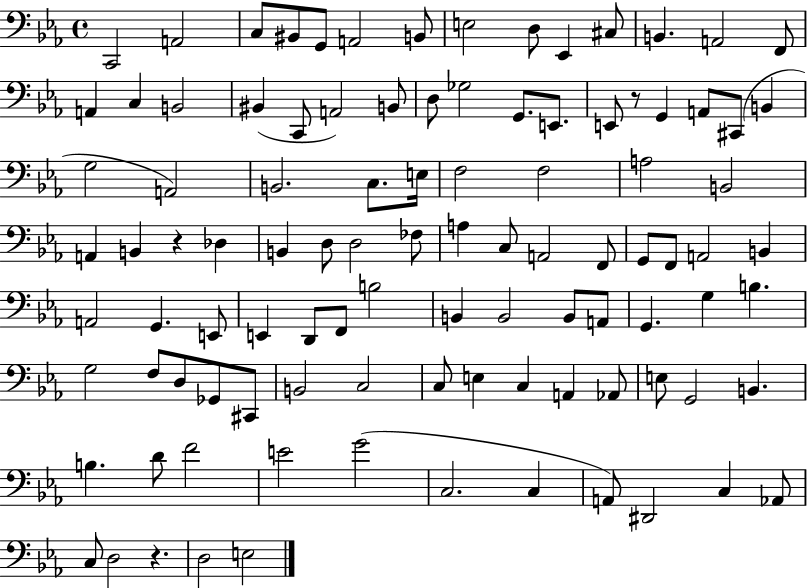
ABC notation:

X:1
T:
M:C
L:1/8
K:Eb clef=bass
C,,4 =A,,4 | C, ^B,, G,, =A,,4 =B,, | =E,4 D, _E,,2 ^C, | =B,,3 =A,,4 F,, |
=A,,2 C,2 =B,,4 | (^B,,2 C,, =A,,4) =B,, | D, _G,4 =G,,3/2 =E,,3/2 | =E,, z G,,2 =A,, (^C,, =B,,2 |
G,4 =A,,4) | =B,,6 C,3/2 =E,/2 | F,4 F,4 | =A,4 =B,,4 |
=A,,2 =B,,2 z2 _D,2 | =B,,2 D, D,4 _F, | =A,2 C, =A,,4 F,, | G,, F,, =A,,4 =B,,2 |
=A,,4 G,,3 =E,, | =E,,2 D,, F,, =B,4 | =B,,2 =B,,4 =B,, =A,, | G,,3 G,2 =B,3 |
G,4 F, D, _G,, ^C,, | =B,,4 C,4 | C, =E,2 C,2 =A,,2 _A,, | =E, G,,4 =B,,3 |
=B,3 D F4 | =E4 (G4 | C,6 C,2 | =A,,) ^D,,4 C,2 _A,, |
C, D,4 z3 | D,4 =E,4 |]